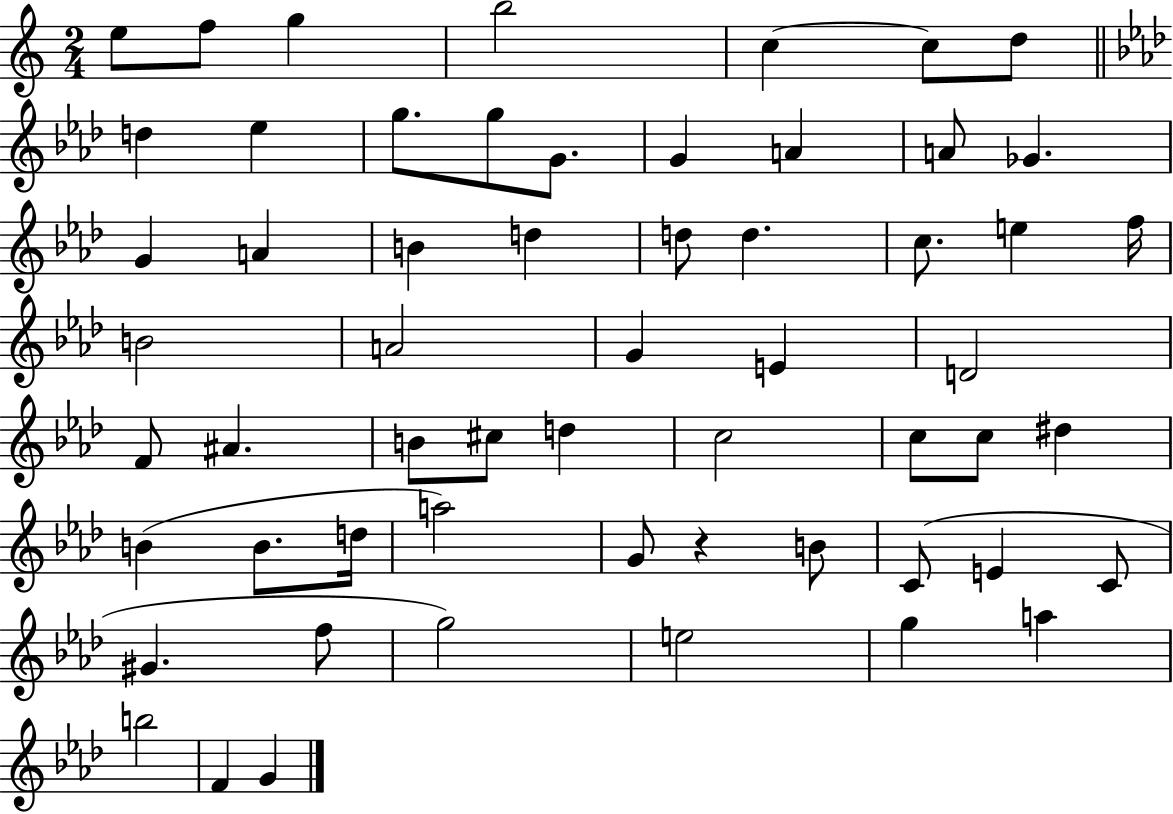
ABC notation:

X:1
T:
M:2/4
L:1/8
K:C
e f g2 | b4 | c2- c d ||
K:Fm
=d2 e2 | g3/2 g G3/2 | G2 =A2 | =A _G3 |
G2 =A2 | =B2 =d2 | =d =d3 | c3/2 =e2 f/2 |
=B4 | =A4 | G2 =E2 | =D4 |
F ^A3 | =B ^c =d2 | c4 | c c ^d2 |
(=B2 =B3/2 =d/2 | =a4) | G z2 =B | (C =E2 C |
^G3 f | g4) | =e4 | g2 =a2 |
=b4 | F2 G2 |]